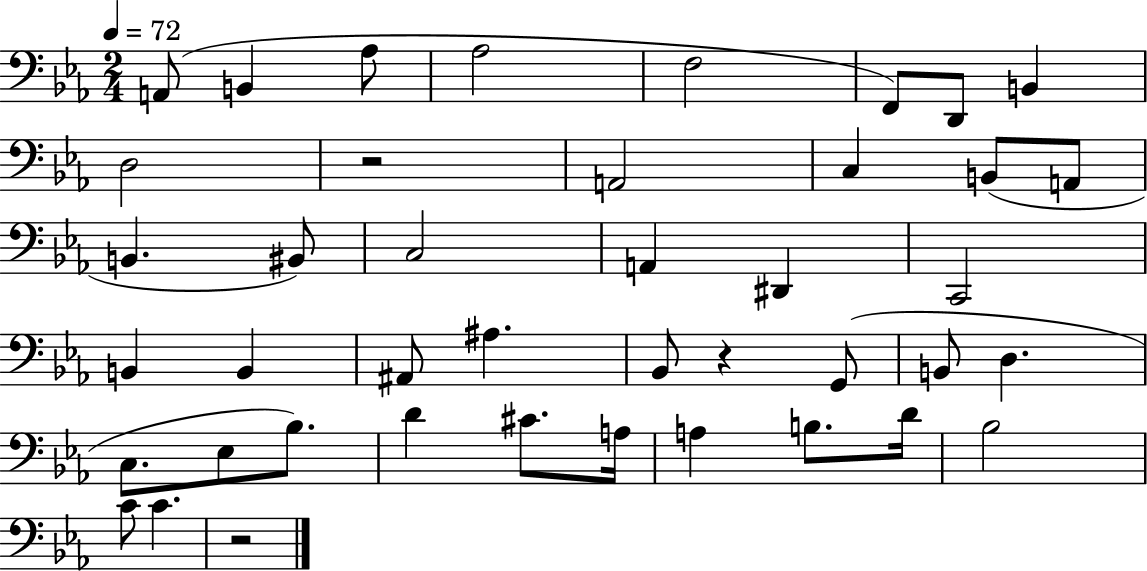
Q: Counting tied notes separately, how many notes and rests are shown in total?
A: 42